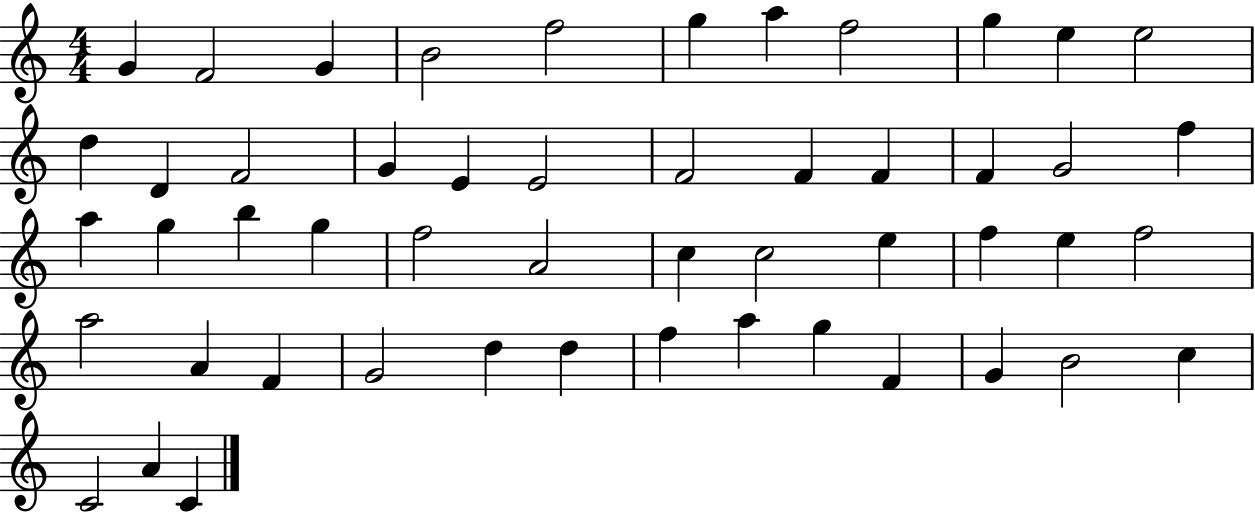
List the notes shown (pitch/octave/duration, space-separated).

G4/q F4/h G4/q B4/h F5/h G5/q A5/q F5/h G5/q E5/q E5/h D5/q D4/q F4/h G4/q E4/q E4/h F4/h F4/q F4/q F4/q G4/h F5/q A5/q G5/q B5/q G5/q F5/h A4/h C5/q C5/h E5/q F5/q E5/q F5/h A5/h A4/q F4/q G4/h D5/q D5/q F5/q A5/q G5/q F4/q G4/q B4/h C5/q C4/h A4/q C4/q